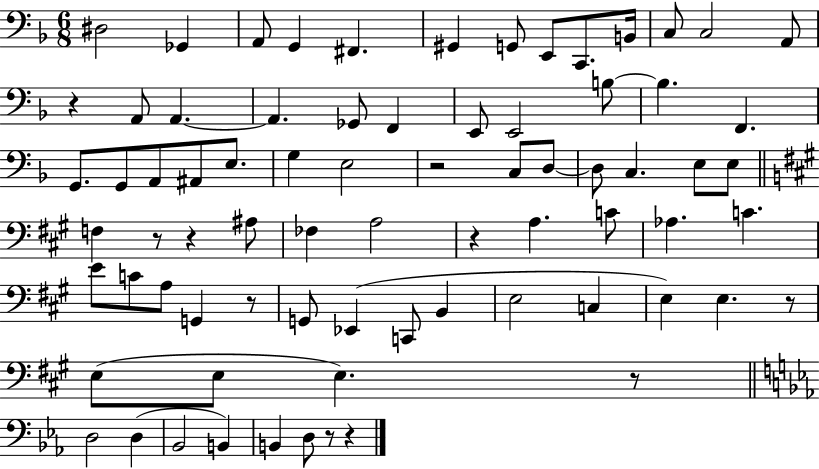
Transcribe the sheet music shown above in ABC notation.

X:1
T:
M:6/8
L:1/8
K:F clef=bass
^D,4 _G,,2 | A,, G,,2 ^F,,3 | ^G,,2 =G,, E,, C,,3/2 =B,,/2 | C, C,4 A,, |
z2 A,, A,,3- | A,,3 _G,, F,,2 | E,, E,,4 =B,- | =B,3 F,,3 |
G,,3/2 G,, A,, ^A,, E,3/2 | G,2 E,4 | z4 C, D,- | D, C,3 E, E, ||
K:A clef=bass
=F,2 z z2 ^A, | _F,2 A,4 | z2 A,3 =C | _A,3 =C3 |
E =C A, =G,,2 z | =G,, (_E,,2 =C,, B,,2 | E,4 =C,2 | E,2) E,3 z |
(E, E, E,3) z ||
K:Cm clef=bass
D,4 (D,2 | B,,4 =B,,2) | =B,,2 D, z z2 |]